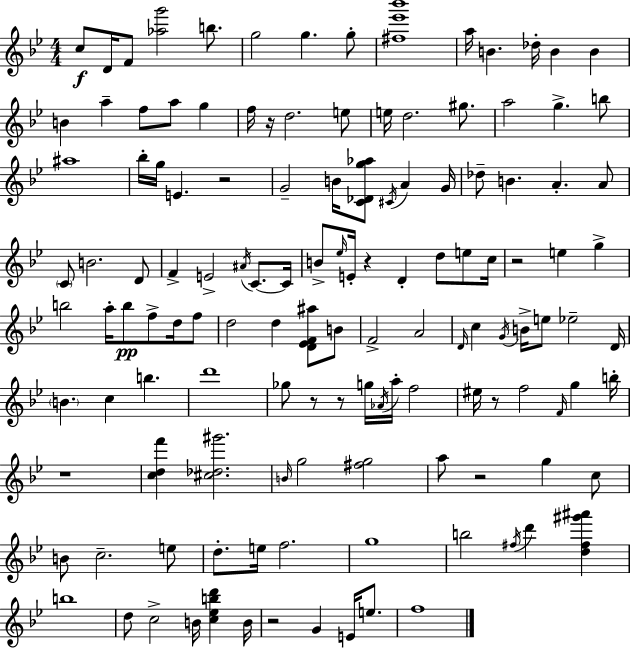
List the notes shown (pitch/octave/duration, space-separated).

C5/e D4/s F4/e [Ab5,G6]/h B5/e. G5/h G5/q. G5/e [F#5,Eb6,Bb6]/w A5/s B4/q. Db5/s B4/q B4/q B4/q A5/q F5/e A5/e G5/q F5/s R/s D5/h. E5/e E5/s D5/h. G#5/e. A5/h G5/q. B5/e A#5/w Bb5/s G5/s E4/q. R/h G4/h B4/s [C4,Db4,G5,Ab5]/e {C#4/s} A4/q G4/s Db5/e B4/q. A4/q. A4/e C4/e B4/h. D4/e F4/q E4/h {A#4/s} C4/e. C4/s B4/e {Eb5/s} E4/s R/q D4/q D5/e E5/e C5/s R/h E5/q G5/q B5/h A5/s B5/e F5/e D5/s F5/e D5/h D5/q [D4,Eb4,F4,A#5]/e B4/e F4/h A4/h {D4/s} C5/q {G4/s} B4/s E5/e Eb5/h D4/s B4/q. C5/q B5/q. D6/w Gb5/e R/e R/e G5/s {Ab4/s} A5/s F5/h E#5/s R/e F5/h {F4/s} G5/q B5/s R/w [C5,D5,F6]/q [C#5,Db5,G#6]/h. {B4/s} G5/h [F#5,G5]/h A5/e R/h G5/q C5/e B4/e C5/h. E5/e D5/e. E5/s F5/h. G5/w B5/h {F#5/s} D6/q [D5,F#5,G#6,A#6]/q B5/w D5/e C5/h B4/s [C5,Eb5,B5,D6]/q B4/s R/h G4/q E4/s E5/e. F5/w